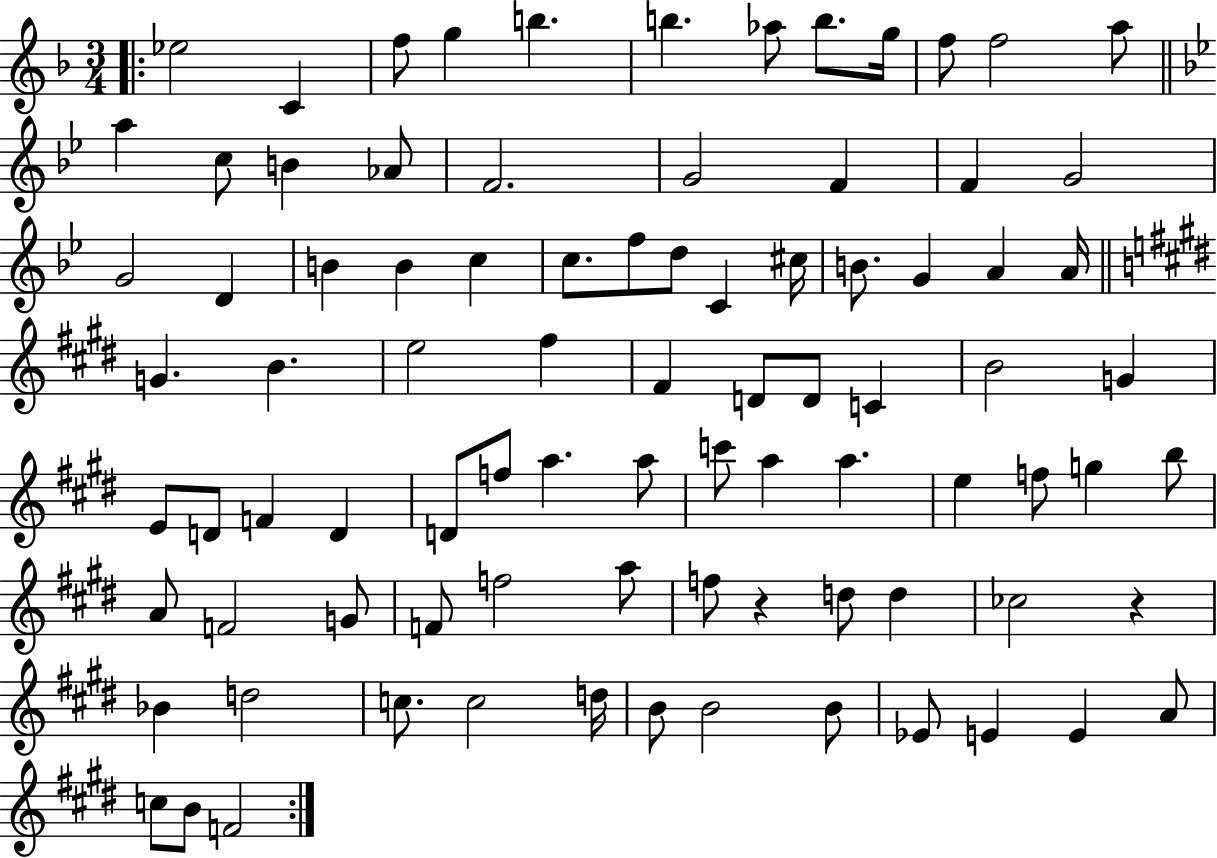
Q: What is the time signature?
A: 3/4